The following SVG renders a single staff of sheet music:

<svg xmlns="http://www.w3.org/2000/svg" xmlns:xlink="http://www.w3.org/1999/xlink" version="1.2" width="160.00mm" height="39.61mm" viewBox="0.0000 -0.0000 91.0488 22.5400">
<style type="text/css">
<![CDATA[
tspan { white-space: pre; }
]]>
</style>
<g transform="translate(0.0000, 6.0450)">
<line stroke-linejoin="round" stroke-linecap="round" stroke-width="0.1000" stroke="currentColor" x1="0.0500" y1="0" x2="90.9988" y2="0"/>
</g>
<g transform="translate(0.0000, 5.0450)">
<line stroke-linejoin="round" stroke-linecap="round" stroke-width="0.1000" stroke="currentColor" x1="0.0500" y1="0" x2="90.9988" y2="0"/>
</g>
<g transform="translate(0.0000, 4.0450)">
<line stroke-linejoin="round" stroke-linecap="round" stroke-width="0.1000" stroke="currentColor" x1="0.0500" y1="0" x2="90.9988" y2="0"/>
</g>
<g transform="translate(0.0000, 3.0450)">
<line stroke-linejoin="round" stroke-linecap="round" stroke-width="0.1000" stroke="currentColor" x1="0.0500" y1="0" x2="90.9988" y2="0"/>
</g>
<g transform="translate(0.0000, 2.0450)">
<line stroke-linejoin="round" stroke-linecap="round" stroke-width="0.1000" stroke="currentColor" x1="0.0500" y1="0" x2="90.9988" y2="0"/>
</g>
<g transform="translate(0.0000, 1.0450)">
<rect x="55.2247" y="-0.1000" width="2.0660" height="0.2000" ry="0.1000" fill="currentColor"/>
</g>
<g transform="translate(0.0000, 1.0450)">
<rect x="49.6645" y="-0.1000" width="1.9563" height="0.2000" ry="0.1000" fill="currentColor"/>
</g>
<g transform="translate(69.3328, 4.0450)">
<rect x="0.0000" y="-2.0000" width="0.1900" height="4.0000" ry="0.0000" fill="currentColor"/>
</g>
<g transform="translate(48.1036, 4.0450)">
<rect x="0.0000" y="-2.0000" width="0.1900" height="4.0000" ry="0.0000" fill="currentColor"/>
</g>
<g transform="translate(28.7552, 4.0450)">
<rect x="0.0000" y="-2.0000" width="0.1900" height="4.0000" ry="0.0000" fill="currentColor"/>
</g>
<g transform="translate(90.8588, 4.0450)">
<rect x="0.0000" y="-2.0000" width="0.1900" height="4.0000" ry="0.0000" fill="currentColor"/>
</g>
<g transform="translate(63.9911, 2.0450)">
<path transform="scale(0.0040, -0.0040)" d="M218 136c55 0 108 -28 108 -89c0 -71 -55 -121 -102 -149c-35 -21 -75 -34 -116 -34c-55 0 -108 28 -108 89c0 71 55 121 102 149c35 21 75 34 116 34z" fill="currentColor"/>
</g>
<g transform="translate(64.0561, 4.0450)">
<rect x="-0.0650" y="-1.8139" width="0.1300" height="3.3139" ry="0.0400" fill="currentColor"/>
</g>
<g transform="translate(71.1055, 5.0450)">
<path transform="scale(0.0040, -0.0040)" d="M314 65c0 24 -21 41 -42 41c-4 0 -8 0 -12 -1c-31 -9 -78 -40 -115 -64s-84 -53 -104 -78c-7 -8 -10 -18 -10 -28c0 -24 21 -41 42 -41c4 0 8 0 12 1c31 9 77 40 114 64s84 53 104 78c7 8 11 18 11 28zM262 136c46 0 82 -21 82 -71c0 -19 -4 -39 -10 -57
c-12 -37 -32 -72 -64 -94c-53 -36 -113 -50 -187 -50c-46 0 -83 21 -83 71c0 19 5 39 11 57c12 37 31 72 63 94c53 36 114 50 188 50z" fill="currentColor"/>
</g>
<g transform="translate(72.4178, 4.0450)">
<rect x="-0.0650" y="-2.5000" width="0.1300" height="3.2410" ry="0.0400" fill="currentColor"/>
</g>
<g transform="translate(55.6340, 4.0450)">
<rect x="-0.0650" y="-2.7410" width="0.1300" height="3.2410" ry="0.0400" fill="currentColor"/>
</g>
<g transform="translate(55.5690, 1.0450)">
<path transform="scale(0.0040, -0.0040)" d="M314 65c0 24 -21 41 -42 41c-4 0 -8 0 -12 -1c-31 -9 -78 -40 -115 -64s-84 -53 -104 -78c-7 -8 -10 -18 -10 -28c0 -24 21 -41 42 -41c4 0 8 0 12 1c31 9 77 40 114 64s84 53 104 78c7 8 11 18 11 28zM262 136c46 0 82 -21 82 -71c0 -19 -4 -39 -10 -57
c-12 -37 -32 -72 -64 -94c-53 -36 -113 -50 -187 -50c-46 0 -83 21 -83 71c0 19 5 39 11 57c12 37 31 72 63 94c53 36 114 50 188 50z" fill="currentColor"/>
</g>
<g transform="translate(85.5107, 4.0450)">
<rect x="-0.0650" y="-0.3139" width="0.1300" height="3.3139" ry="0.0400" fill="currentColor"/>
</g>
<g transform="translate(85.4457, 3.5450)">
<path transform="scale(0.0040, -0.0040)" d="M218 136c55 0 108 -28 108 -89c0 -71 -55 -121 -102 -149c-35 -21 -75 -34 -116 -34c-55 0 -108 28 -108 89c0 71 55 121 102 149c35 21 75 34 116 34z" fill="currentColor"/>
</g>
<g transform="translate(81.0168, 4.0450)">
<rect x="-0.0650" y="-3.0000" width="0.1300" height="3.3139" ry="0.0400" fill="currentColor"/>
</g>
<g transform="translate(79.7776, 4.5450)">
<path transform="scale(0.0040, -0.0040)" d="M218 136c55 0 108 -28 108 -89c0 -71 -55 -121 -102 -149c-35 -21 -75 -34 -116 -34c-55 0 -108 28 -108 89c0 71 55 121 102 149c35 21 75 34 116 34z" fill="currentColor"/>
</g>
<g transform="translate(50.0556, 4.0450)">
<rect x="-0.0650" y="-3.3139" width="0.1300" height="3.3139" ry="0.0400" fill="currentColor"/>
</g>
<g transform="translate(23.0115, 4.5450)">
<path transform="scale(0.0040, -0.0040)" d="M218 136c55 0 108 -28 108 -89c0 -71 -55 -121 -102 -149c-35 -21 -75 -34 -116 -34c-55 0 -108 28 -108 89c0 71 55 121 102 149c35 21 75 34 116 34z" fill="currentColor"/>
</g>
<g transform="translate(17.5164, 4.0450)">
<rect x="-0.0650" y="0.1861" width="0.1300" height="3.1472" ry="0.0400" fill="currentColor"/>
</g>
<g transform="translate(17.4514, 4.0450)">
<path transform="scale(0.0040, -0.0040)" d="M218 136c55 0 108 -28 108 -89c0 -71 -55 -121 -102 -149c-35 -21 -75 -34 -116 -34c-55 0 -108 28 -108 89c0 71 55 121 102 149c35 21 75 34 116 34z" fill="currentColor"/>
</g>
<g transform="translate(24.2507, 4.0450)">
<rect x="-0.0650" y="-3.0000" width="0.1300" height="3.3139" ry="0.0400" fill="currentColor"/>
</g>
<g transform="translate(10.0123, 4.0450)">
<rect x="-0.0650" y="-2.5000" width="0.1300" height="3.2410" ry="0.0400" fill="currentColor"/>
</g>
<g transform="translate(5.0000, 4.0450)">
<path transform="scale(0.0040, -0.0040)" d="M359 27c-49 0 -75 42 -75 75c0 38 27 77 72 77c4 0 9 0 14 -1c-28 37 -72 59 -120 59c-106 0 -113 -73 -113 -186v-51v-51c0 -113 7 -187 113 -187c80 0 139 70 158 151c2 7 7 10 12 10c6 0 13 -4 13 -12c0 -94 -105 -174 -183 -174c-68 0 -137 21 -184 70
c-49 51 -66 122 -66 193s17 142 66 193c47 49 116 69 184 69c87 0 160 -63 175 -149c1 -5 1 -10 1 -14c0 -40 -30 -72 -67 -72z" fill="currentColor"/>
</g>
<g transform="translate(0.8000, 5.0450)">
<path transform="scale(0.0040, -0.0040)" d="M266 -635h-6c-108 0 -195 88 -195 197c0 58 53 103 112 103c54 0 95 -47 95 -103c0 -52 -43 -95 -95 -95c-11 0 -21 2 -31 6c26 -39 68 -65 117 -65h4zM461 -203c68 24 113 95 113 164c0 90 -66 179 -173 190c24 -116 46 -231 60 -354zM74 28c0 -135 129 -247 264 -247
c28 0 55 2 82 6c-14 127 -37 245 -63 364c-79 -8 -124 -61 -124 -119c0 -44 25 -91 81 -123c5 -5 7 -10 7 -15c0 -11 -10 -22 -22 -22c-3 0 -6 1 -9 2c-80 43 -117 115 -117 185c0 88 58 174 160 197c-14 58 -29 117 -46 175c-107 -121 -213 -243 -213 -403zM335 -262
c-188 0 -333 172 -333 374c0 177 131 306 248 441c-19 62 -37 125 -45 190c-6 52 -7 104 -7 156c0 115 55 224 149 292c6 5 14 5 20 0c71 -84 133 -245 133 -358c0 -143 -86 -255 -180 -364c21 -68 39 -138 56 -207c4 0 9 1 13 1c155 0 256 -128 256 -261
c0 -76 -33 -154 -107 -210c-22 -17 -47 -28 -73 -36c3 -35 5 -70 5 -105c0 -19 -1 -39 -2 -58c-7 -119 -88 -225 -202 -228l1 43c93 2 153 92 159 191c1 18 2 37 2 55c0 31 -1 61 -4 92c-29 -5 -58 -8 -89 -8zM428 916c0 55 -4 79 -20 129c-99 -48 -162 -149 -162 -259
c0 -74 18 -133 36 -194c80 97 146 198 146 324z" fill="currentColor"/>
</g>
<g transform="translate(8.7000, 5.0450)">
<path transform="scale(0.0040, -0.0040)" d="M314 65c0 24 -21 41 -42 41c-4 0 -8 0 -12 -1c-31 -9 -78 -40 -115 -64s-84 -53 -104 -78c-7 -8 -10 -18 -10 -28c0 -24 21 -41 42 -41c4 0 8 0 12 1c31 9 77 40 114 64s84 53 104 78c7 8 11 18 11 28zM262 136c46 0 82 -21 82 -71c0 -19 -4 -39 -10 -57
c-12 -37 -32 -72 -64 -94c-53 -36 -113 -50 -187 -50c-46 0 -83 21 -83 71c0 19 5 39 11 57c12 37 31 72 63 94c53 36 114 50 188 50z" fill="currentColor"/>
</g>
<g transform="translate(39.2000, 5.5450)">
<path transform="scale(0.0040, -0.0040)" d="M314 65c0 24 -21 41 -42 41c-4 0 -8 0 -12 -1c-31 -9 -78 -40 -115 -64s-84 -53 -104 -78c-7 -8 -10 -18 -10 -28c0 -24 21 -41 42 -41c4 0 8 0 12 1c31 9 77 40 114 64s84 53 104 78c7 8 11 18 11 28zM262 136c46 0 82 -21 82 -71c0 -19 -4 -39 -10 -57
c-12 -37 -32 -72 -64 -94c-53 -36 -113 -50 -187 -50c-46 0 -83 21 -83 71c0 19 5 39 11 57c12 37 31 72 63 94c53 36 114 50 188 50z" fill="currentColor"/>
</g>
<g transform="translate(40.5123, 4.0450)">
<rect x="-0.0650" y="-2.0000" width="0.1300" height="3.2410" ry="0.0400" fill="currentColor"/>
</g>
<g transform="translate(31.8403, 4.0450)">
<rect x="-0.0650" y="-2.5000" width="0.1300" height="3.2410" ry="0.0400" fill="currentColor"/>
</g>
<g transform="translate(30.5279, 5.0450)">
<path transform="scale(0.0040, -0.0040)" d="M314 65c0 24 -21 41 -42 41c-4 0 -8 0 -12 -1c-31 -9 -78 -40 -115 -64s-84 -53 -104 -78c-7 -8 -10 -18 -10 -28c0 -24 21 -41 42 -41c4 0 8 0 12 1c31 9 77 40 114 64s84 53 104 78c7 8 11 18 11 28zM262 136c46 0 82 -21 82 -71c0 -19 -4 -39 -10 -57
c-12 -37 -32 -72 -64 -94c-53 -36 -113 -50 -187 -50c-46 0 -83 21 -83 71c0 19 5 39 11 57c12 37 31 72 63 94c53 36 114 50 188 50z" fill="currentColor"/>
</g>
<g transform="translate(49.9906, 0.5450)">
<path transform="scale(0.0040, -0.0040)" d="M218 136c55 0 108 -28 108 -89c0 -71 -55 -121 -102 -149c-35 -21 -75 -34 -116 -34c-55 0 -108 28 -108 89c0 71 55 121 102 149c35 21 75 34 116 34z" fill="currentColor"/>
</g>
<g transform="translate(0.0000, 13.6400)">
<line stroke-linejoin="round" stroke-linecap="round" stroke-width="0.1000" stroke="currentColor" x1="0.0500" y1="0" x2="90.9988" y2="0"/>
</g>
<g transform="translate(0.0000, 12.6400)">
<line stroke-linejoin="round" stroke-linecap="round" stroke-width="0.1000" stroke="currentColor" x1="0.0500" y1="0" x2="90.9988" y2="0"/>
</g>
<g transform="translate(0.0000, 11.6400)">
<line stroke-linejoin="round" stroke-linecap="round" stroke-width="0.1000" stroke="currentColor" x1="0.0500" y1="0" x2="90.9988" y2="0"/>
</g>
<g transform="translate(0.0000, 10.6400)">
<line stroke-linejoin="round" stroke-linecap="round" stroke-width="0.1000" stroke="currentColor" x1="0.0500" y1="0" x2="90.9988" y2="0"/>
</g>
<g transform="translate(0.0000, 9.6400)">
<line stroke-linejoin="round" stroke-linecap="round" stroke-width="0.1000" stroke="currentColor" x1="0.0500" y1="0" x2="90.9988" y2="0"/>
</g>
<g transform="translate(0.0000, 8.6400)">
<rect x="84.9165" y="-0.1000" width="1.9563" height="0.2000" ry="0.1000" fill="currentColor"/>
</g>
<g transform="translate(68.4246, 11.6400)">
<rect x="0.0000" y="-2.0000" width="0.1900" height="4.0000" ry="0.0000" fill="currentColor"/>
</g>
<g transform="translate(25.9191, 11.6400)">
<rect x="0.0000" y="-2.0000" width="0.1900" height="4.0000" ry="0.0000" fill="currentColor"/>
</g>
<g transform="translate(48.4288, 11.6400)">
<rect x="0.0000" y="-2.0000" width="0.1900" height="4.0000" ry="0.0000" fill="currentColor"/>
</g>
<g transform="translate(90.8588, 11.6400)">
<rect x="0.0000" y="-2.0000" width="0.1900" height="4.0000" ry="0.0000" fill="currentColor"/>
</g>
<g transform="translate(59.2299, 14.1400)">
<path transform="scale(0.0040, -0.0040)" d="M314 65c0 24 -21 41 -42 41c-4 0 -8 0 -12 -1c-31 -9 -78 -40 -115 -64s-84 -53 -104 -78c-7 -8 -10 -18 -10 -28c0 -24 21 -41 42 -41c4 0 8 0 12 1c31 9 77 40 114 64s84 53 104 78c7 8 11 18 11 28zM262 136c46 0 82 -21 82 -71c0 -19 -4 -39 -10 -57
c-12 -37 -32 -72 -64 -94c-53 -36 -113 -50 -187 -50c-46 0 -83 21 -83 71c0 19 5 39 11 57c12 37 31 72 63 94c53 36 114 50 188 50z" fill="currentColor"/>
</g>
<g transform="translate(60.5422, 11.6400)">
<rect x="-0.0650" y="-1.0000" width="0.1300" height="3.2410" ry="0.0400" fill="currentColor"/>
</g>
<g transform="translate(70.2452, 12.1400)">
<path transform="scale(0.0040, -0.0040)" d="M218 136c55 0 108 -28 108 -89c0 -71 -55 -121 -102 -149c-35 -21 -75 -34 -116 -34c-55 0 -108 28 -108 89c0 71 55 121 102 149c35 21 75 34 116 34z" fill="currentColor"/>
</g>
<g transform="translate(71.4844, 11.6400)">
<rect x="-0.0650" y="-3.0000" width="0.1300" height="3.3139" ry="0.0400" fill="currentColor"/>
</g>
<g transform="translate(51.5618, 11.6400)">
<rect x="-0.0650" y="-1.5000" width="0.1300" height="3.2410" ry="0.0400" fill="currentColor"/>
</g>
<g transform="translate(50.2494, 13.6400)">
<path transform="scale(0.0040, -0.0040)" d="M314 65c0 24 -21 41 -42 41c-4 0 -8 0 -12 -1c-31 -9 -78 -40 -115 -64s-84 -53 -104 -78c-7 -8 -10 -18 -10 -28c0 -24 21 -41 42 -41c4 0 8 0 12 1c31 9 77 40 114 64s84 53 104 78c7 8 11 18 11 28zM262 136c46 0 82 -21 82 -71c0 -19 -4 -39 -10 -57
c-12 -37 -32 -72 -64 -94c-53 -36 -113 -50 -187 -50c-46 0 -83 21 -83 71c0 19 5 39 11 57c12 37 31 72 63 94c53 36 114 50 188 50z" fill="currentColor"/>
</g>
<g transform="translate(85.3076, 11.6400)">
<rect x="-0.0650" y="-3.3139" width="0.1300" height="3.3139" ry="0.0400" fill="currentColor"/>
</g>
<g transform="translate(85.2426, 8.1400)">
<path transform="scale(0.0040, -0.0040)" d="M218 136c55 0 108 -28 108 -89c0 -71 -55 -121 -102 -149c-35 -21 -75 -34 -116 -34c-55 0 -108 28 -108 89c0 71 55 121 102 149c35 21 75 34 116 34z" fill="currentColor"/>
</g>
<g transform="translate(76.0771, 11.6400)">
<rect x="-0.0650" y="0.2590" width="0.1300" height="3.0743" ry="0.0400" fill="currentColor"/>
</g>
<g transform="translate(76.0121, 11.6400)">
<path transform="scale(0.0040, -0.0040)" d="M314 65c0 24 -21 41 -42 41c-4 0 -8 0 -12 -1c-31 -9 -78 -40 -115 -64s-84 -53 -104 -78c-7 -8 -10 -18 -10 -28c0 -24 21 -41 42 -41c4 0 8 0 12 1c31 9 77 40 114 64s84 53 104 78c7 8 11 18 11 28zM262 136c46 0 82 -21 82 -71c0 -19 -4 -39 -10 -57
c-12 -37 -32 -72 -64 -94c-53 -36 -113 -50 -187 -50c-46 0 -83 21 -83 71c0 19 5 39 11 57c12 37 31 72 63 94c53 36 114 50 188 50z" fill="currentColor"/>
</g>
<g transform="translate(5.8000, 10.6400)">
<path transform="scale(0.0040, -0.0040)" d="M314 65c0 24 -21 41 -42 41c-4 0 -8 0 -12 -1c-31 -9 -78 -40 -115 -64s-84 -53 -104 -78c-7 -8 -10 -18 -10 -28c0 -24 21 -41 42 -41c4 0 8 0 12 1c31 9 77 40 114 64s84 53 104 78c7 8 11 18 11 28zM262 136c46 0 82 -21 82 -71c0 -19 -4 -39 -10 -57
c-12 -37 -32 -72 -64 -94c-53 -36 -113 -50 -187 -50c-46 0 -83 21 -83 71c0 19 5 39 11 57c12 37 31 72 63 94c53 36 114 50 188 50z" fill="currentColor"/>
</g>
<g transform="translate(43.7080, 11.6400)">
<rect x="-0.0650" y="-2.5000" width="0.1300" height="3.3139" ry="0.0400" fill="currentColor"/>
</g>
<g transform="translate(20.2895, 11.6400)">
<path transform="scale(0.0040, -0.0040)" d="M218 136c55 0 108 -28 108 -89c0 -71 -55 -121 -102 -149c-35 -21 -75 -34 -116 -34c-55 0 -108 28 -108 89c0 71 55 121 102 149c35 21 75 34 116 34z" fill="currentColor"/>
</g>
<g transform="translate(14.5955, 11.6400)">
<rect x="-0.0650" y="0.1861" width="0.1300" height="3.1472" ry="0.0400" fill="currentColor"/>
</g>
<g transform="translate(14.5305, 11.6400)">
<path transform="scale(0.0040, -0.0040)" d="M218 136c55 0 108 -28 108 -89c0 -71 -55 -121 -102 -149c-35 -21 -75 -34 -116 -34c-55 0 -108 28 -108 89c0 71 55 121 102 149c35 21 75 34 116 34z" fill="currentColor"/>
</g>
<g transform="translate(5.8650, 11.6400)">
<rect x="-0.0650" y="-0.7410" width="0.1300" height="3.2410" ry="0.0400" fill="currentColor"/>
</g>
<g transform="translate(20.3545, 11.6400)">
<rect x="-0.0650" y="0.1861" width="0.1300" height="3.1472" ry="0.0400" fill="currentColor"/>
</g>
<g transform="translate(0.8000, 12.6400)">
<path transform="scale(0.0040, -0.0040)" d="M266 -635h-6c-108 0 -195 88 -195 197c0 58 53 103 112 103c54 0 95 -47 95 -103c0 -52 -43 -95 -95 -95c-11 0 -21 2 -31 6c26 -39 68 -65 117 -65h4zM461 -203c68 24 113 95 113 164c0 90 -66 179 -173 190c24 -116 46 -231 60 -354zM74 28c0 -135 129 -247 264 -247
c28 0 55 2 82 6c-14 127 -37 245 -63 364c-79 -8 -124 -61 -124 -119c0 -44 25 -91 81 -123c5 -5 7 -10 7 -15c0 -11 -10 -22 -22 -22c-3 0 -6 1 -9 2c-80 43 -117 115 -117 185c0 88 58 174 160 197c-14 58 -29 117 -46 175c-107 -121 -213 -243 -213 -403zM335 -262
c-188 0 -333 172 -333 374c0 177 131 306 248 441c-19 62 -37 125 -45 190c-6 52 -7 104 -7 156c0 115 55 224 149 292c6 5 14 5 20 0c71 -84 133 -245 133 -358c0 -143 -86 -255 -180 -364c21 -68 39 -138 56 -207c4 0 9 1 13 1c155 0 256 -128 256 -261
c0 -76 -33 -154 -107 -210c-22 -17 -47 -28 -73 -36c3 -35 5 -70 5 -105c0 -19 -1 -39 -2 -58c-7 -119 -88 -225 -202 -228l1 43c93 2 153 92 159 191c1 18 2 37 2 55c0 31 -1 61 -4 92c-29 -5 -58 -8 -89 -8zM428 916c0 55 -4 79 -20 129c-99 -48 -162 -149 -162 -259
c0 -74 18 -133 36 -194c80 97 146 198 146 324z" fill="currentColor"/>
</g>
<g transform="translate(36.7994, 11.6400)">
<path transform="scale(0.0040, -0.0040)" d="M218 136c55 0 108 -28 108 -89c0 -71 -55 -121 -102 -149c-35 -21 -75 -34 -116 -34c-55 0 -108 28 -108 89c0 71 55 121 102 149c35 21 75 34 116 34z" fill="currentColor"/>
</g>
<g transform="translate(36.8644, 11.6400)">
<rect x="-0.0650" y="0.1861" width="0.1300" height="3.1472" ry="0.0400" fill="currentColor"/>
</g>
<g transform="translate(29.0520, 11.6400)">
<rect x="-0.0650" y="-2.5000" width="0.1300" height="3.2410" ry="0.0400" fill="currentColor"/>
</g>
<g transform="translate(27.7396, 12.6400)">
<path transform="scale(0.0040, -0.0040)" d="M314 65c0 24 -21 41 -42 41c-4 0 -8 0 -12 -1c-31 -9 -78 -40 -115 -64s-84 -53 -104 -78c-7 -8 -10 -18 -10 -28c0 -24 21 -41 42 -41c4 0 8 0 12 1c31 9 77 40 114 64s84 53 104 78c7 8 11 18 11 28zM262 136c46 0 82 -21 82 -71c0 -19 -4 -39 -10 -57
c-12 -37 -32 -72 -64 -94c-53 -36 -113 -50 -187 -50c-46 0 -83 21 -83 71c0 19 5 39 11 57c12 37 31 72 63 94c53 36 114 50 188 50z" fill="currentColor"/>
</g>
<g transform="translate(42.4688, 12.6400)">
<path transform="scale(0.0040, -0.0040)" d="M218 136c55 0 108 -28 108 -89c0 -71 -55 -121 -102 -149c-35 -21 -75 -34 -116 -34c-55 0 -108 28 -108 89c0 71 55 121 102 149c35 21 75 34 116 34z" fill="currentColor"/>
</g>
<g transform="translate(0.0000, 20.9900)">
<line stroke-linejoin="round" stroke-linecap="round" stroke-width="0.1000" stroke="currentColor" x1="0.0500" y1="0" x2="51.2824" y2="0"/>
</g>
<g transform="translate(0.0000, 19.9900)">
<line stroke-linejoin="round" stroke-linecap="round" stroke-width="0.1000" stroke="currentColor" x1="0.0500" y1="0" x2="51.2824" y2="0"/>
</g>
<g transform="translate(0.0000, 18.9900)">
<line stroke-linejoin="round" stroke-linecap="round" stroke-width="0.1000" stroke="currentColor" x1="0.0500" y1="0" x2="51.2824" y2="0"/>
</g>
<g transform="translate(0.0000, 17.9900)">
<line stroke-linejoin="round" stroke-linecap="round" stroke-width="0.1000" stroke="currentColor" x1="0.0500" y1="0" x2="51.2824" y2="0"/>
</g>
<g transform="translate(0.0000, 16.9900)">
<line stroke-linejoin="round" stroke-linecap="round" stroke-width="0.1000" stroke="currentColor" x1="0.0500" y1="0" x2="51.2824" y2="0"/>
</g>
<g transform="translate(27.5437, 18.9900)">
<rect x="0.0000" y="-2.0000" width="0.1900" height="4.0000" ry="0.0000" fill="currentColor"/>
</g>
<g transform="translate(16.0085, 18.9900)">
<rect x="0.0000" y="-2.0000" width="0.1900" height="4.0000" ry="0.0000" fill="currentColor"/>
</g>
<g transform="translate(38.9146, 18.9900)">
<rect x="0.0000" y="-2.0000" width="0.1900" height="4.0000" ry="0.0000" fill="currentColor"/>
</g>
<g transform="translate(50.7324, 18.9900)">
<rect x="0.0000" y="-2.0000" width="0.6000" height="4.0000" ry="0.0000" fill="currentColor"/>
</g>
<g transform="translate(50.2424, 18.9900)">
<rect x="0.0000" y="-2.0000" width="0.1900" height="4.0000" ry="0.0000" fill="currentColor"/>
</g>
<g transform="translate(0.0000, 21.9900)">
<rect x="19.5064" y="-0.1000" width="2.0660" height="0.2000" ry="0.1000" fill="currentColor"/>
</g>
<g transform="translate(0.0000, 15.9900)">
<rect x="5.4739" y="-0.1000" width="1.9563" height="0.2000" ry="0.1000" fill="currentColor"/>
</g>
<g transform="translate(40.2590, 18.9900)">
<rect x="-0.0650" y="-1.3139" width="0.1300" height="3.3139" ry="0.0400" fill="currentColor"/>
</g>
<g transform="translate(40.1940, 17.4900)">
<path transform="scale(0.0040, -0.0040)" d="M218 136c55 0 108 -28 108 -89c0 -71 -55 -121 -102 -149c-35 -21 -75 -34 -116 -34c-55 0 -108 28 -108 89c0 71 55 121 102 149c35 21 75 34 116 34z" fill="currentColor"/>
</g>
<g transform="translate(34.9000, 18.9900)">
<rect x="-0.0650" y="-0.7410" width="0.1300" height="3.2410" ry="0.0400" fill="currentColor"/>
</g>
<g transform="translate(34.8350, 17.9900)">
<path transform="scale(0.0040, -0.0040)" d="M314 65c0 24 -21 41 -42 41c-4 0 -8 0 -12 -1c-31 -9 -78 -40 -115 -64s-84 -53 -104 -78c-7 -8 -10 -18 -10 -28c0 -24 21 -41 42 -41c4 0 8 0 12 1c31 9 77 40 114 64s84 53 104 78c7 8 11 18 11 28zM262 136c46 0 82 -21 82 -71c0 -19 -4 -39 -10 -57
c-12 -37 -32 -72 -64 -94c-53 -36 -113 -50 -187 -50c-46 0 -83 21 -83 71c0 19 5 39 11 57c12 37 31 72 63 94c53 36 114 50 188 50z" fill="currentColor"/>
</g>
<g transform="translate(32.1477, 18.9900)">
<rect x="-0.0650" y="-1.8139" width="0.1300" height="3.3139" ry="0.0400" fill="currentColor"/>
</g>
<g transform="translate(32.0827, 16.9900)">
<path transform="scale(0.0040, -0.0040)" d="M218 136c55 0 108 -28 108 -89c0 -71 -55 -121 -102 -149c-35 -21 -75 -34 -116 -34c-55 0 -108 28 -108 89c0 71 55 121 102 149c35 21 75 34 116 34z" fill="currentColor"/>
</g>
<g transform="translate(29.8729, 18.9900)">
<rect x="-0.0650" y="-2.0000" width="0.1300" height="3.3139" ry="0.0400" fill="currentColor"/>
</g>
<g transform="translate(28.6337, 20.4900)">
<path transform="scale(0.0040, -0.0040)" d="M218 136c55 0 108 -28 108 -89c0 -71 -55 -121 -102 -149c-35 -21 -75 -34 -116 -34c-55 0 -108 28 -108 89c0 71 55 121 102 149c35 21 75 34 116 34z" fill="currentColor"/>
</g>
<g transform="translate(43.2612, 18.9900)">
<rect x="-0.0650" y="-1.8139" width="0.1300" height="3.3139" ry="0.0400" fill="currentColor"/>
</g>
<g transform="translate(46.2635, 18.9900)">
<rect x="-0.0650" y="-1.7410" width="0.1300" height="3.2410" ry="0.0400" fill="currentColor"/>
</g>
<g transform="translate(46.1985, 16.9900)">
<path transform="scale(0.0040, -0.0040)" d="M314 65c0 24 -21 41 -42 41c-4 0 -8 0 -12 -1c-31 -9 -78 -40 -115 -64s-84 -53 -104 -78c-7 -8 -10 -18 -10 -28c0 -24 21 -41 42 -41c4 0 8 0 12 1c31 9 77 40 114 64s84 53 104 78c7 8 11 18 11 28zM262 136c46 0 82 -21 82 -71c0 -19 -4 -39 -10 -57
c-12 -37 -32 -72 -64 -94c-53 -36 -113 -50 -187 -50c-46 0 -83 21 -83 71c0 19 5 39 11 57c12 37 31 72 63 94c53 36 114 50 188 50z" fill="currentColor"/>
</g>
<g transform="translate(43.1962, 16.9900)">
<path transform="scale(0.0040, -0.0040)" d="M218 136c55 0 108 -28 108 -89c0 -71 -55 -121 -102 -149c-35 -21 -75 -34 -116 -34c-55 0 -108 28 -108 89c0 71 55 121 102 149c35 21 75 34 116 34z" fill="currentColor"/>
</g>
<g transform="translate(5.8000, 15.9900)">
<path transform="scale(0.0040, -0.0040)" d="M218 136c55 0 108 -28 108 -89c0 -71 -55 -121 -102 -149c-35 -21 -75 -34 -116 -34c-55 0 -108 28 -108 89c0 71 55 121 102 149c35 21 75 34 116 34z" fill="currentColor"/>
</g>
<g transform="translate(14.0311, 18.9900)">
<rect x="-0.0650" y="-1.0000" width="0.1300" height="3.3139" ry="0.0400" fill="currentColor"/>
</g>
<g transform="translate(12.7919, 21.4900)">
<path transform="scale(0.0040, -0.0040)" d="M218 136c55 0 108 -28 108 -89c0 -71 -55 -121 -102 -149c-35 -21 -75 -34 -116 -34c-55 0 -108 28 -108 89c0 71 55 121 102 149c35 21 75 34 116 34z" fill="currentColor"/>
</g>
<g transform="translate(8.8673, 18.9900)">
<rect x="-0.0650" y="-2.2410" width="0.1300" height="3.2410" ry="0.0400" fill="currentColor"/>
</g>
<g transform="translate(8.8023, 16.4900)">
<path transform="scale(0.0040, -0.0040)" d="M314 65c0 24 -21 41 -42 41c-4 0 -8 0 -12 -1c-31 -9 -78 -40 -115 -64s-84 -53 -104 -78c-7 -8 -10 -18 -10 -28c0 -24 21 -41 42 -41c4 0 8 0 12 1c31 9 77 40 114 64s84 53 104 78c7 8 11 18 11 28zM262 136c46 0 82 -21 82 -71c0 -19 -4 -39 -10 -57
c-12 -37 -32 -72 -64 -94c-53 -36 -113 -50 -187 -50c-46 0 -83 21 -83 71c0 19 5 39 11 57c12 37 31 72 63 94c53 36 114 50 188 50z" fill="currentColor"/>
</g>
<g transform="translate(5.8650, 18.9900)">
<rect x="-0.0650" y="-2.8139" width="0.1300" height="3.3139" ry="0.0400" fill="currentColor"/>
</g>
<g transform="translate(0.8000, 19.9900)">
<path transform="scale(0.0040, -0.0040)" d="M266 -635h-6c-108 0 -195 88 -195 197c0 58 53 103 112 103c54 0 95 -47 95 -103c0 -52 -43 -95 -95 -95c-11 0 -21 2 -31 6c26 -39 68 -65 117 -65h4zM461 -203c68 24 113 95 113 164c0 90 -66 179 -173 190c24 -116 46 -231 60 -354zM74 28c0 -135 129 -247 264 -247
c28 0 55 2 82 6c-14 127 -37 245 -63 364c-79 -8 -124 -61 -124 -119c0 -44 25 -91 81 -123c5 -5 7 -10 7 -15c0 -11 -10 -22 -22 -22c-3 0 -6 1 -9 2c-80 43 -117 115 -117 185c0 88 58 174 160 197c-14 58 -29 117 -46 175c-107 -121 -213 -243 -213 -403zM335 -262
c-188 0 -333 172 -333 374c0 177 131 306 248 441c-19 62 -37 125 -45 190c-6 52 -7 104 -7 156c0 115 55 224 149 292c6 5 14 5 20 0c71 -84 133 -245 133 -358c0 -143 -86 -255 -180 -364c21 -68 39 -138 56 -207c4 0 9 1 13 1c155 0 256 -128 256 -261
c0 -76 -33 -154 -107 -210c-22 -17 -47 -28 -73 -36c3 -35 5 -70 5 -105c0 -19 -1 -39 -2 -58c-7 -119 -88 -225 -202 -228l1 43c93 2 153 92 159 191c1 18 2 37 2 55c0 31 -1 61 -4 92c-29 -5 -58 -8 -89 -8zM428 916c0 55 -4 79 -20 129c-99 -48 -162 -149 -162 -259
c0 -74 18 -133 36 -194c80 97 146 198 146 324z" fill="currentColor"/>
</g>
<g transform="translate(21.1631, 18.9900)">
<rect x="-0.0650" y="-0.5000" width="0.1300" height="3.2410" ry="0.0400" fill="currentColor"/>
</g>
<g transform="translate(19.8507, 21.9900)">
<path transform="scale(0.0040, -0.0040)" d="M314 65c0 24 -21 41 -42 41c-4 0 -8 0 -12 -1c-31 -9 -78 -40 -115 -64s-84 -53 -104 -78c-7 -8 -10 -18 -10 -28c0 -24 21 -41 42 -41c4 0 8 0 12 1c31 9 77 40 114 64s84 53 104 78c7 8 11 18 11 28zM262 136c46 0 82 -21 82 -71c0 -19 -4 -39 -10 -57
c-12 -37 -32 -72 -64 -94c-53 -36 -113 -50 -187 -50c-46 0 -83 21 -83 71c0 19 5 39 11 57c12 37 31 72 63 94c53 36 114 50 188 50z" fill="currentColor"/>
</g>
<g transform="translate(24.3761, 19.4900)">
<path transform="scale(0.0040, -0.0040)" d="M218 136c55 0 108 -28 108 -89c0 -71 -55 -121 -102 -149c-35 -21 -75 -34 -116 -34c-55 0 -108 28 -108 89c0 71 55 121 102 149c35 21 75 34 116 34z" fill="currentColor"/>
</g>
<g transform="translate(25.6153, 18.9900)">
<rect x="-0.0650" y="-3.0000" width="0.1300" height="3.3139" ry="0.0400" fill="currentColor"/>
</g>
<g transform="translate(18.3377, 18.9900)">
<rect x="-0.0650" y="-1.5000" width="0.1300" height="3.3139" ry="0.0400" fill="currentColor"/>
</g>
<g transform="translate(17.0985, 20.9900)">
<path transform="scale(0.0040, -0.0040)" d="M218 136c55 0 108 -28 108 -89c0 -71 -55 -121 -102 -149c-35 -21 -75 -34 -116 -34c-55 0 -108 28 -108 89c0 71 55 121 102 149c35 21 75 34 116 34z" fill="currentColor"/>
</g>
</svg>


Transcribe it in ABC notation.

X:1
T:
M:C
L:1/8
K:C
G4 B2 A2 | G4 F4 | b2 a4 f2 | G4 A2 c2 |
d4 B2 B2 | G4 B2 G2 | E4 D4 | A2 B4 b2 |
a2 g4 D2 | E2 C4 A2 | F2 f2 d4 | e2 f2 f4 |]